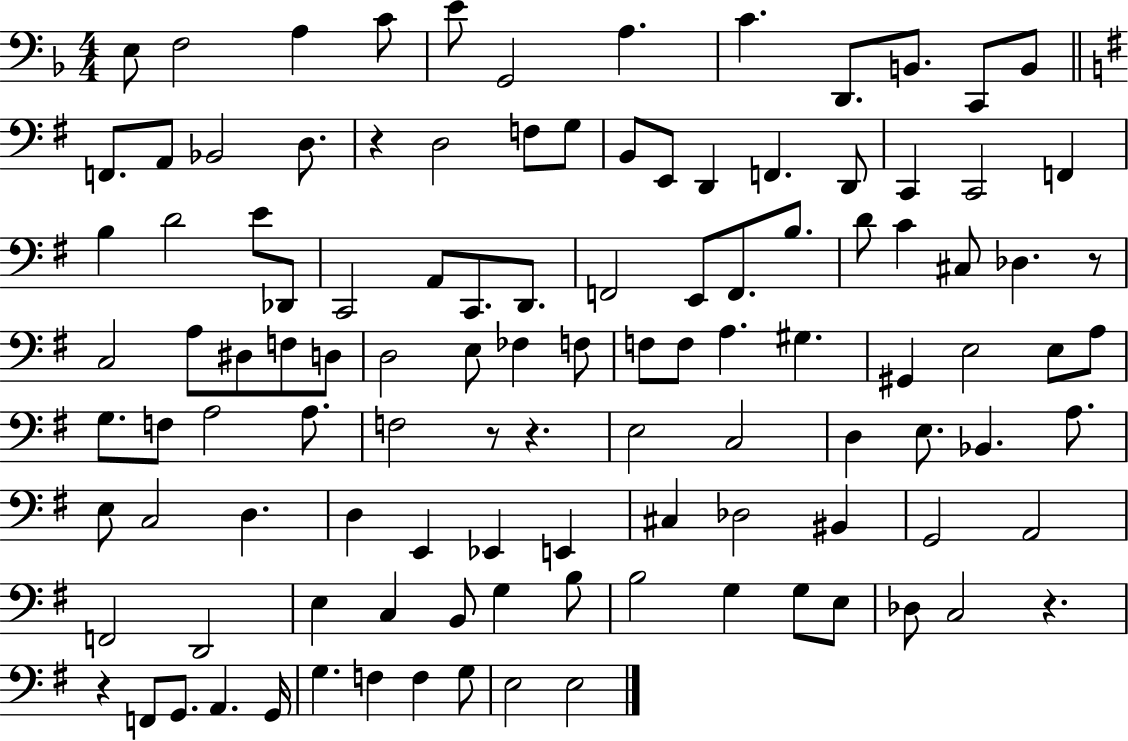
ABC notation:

X:1
T:
M:4/4
L:1/8
K:F clef=bass
E, F,4 A,2 C | E G,,4 A,3 | C3 D,,3/2 =B,,3/2 C,, =B,, ||
K:G clef=bass
=F,,3/2 A,, _B,,4 D,3/2 | z2 D,4 =F, G, | B,, E,, D,,2 =F,,3 D,, | C,,2 C,,4 =F,,2 |
B,2 D4 E _D,, | C,,4 A,, C,,3/2 D,,3/2 | =F,,4 E,, =F,,3/2 B,3/2 | D C2 ^C, _D,3 z |
C,4 A, ^D, =F, =D, | D,4 E, _F,2 =F, | =F, =F, A,3 ^G,3 | ^G,,2 E,4 E, A, |
G,3/2 =F, A,4 A,3/2 | =F,4 z z3 | E,4 C,4 | D,2 E,3/2 _B,,3 A,3/2 |
E, C,4 D,3 | D,2 E,,2 _E,,2 =E,,2 | ^C,2 _D,4 ^B,,2 | G,,4 A,,4 |
=F,,4 D,,4 | E,2 C,2 B,, G,2 B, | B,4 G,2 G, E, | _D, C,4 z3 |
z2 =F,, G,,3/2 A,,3 G,,/2 | G,3 =F,2 =F,2 G, | E,4 E,4 |]